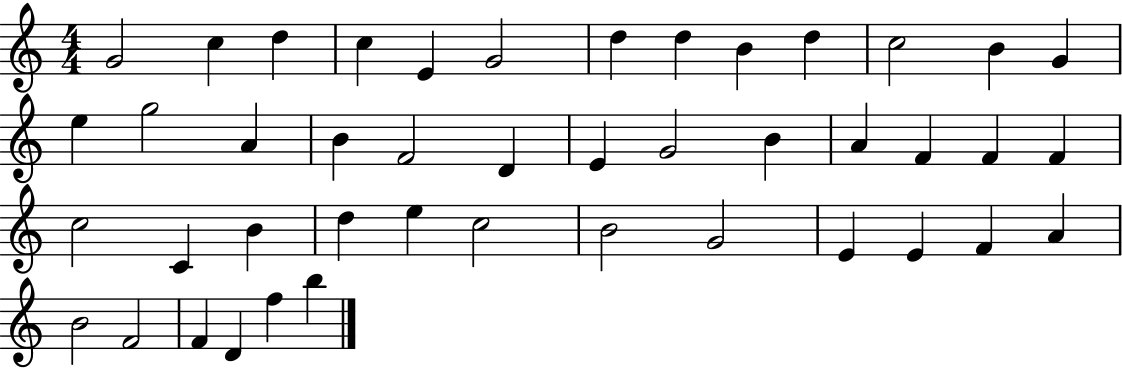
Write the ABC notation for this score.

X:1
T:
M:4/4
L:1/8
K:C
G4 c2 d2 | c2 E2 G4 | d2 d2 B2 d2 | c4 B2 G2 |
e2 g4 A2 | B2 F4 D2 | E2 G4 B2 | A2 F2 F2 F2 |
c4 C2 B2 | d2 e2 c4 | B4 G4 | E2 E2 F2 A2 |
B4 F4 | F2 D2 f2 b2 |]